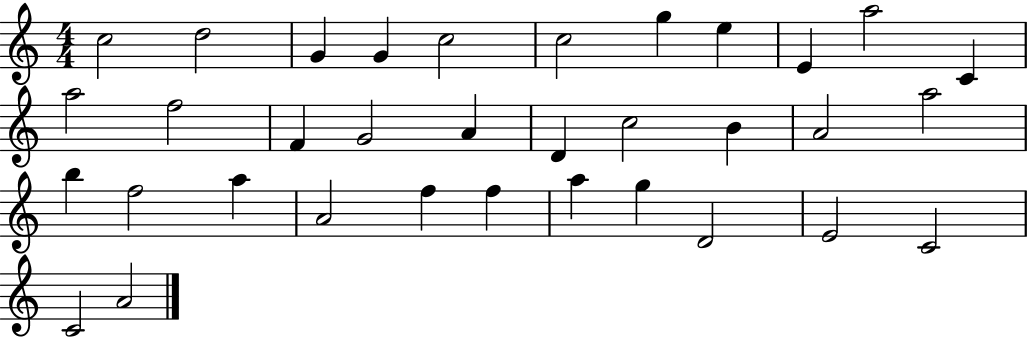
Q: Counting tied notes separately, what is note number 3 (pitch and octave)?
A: G4